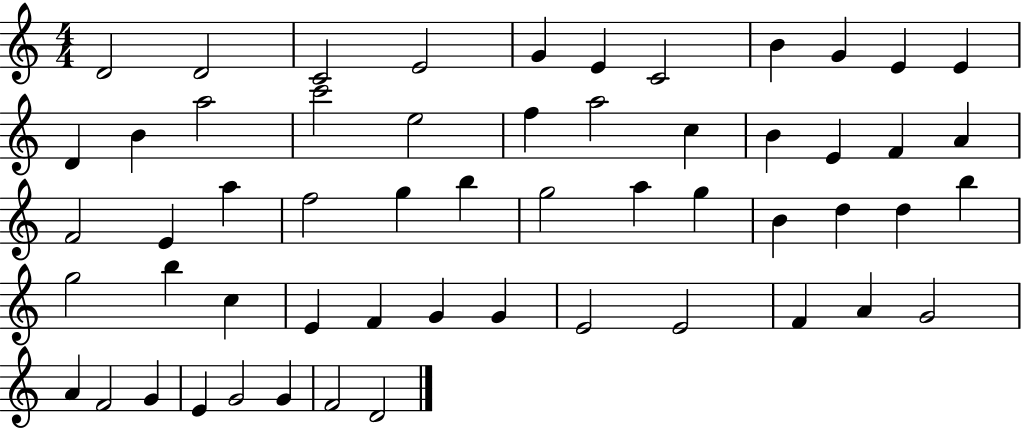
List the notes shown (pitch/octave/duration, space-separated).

D4/h D4/h C4/h E4/h G4/q E4/q C4/h B4/q G4/q E4/q E4/q D4/q B4/q A5/h C6/h E5/h F5/q A5/h C5/q B4/q E4/q F4/q A4/q F4/h E4/q A5/q F5/h G5/q B5/q G5/h A5/q G5/q B4/q D5/q D5/q B5/q G5/h B5/q C5/q E4/q F4/q G4/q G4/q E4/h E4/h F4/q A4/q G4/h A4/q F4/h G4/q E4/q G4/h G4/q F4/h D4/h